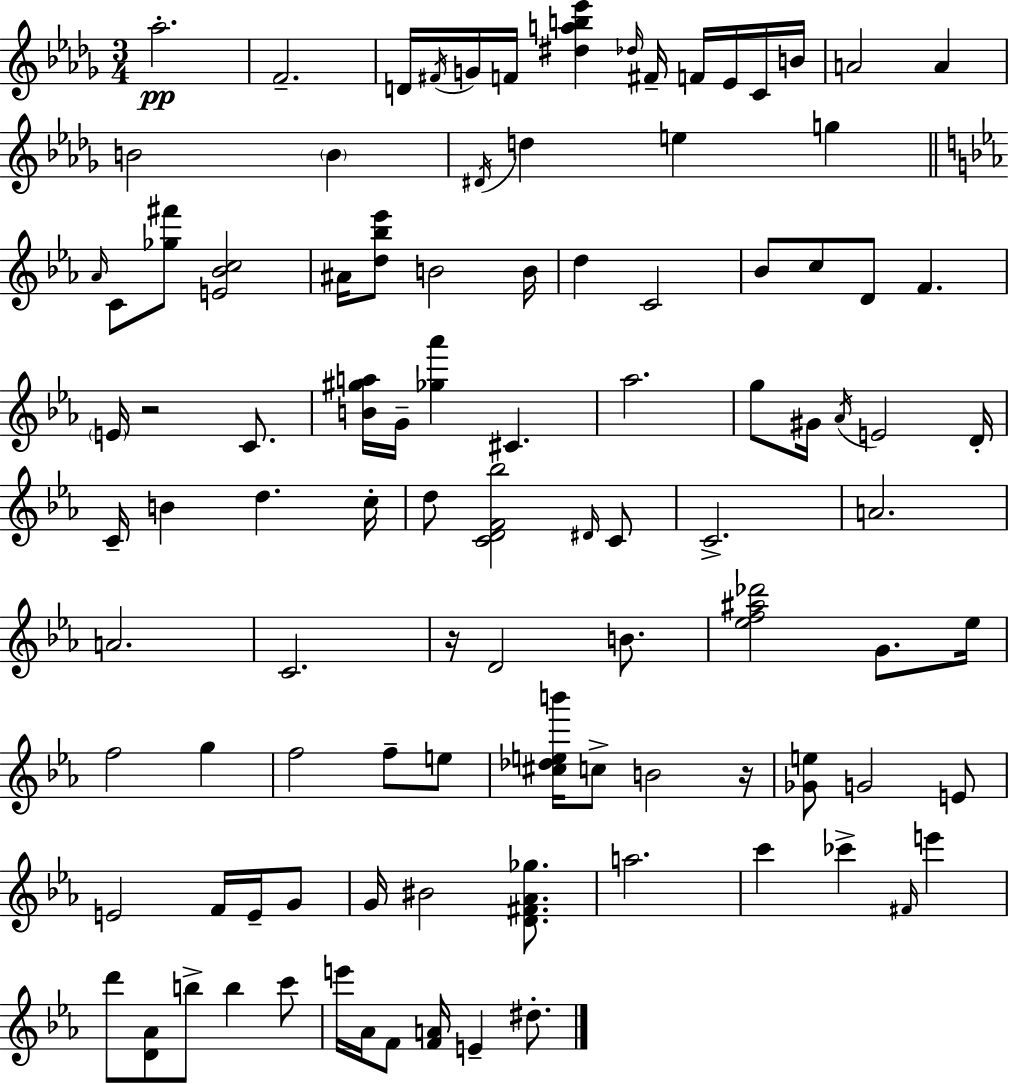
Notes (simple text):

Ab5/h. F4/h. D4/s {F#4/s} G4/s F4/s [D#5,A5,B5,Eb6]/q {Db5/s} F#4/s F4/s Eb4/s C4/s B4/s A4/h A4/q B4/h B4/q {D#4/s} D5/q E5/q G5/q {Ab4/s} C4/e [Gb5,F#6]/e [E4,Bb4,C5]/h A#4/s [D5,Bb5,Eb6]/e B4/h B4/s D5/q C4/h Bb4/e C5/e D4/e F4/q. E4/s R/h C4/e. [B4,G#5,A5]/s G4/s [Gb5,Ab6]/q C#4/q. Ab5/h. G5/e G#4/s {Ab4/s} E4/h D4/s C4/s B4/q D5/q. C5/s D5/e [C4,D4,F4,Bb5]/h {D#4/s} C4/e C4/h. A4/h. A4/h. C4/h. R/s D4/h B4/e. [Eb5,F5,A#5,Db6]/h G4/e. Eb5/s F5/h G5/q F5/h F5/e E5/e [C#5,Db5,E5,B6]/s C5/e B4/h R/s [Gb4,E5]/e G4/h E4/e E4/h F4/s E4/s G4/e G4/s B#4/h [D4,F#4,Ab4,Gb5]/e. A5/h. C6/q Cb6/q {F#4/s} E6/q D6/e [D4,Ab4]/e B5/e B5/q C6/e E6/s Ab4/s F4/e [F4,A4]/s E4/q D#5/e.